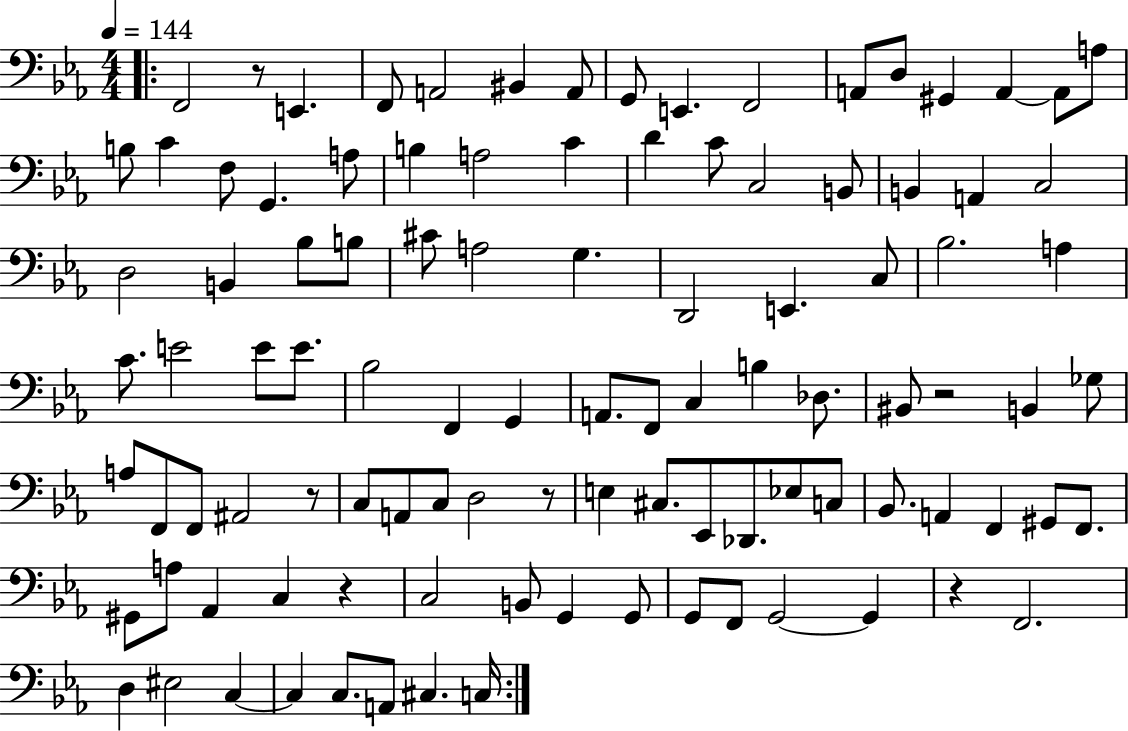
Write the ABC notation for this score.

X:1
T:
M:4/4
L:1/8
Q:1/4=144
K:Eb clef=bass
|: F,,4 z =E,,3 | F,, =A,,4 ^B,,2 =A,, | G,, =E,,3 F,,4 | =A,, D, ^G,,2 =A,,2- =A,, =A, |
=B, C2 F, G,,3 =A, | =B,2 =A,4 C2 | D2 C C,4 =B,, | =B,,2 =A,,2 C,4 |
D,4 =B,,2 _B, =B, | ^C =A,4 G,3 | D,,4 =E,,3 C, | B,6 =A,2 |
C3/2 =E4 =E =E3/2 | B,4 F,,2 G,,2 | =A,,3/2 F,, C,2 =B,2 _D,3/2 | ^B,, z4 =B,,2 _G, |
=A, F,, F,, ^A,,4 z | C, =A,, C, D,4 z | =E,2 ^C,3/2 _E,, _D,,3/2 _E, =C, | B,,3/2 =A,,2 F,,2 ^G,, F,,3/2 |
^G,, =A, _A,,2 C,2 z2 | C,4 =B,, G,,2 G,, | G,, F,, G,,4- G,,2 | z2 F,,6 |
D,2 ^E,4 C,2- | C,2 C,3/2 =A,, ^C,3 =C,/2 :|